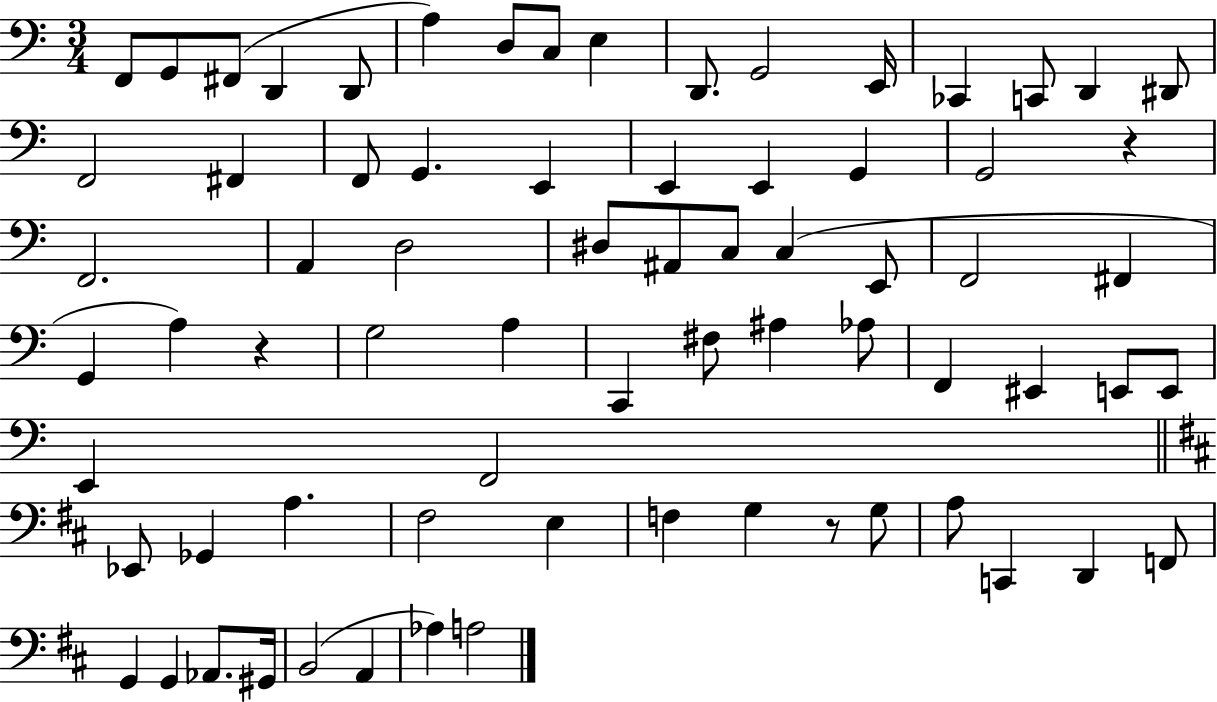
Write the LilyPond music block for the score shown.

{
  \clef bass
  \numericTimeSignature
  \time 3/4
  \key c \major
  f,8 g,8 fis,8( d,4 d,8 | a4) d8 c8 e4 | d,8. g,2 e,16 | ces,4 c,8 d,4 dis,8 | \break f,2 fis,4 | f,8 g,4. e,4 | e,4 e,4 g,4 | g,2 r4 | \break f,2. | a,4 d2 | dis8 ais,8 c8 c4( e,8 | f,2 fis,4 | \break g,4 a4) r4 | g2 a4 | c,4 fis8 ais4 aes8 | f,4 eis,4 e,8 e,8 | \break e,4 f,2 | \bar "||" \break \key d \major ees,8 ges,4 a4. | fis2 e4 | f4 g4 r8 g8 | a8 c,4 d,4 f,8 | \break g,4 g,4 aes,8. gis,16 | b,2( a,4 | aes4) a2 | \bar "|."
}